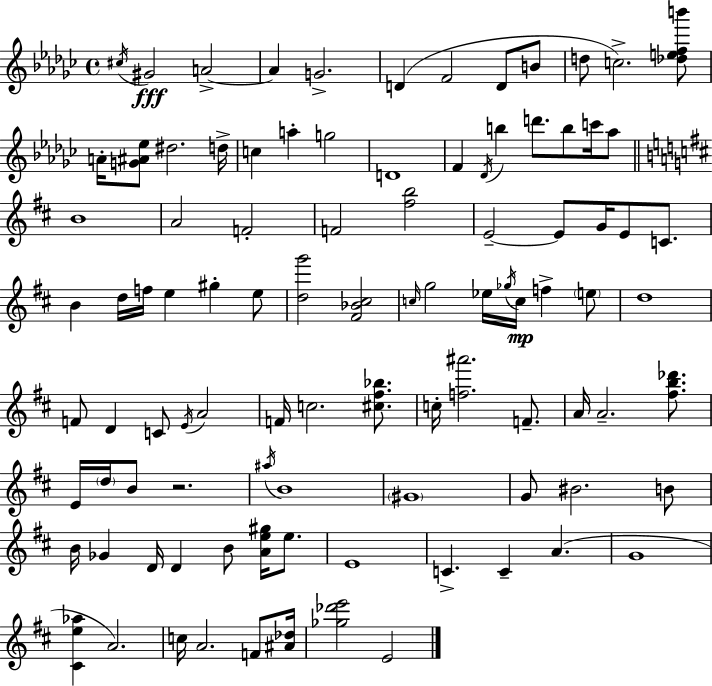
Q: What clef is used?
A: treble